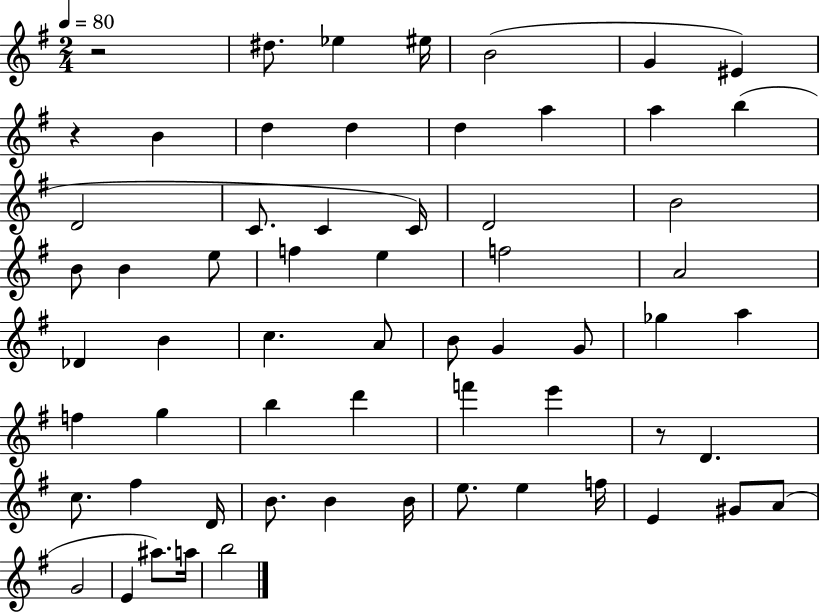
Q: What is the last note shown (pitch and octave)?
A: B5